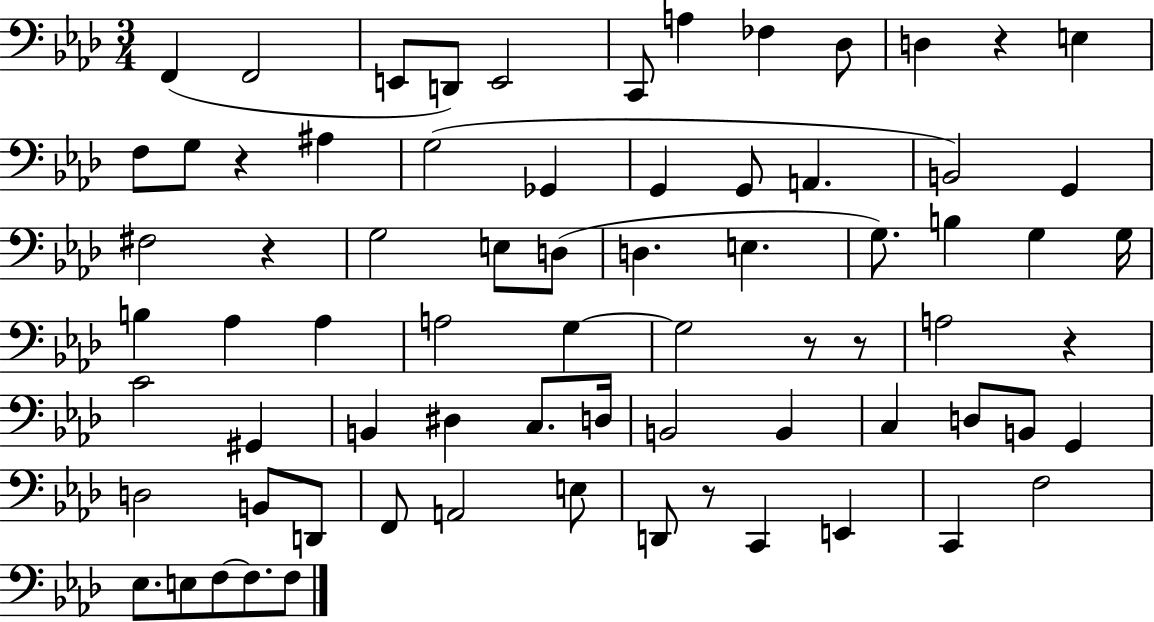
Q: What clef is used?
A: bass